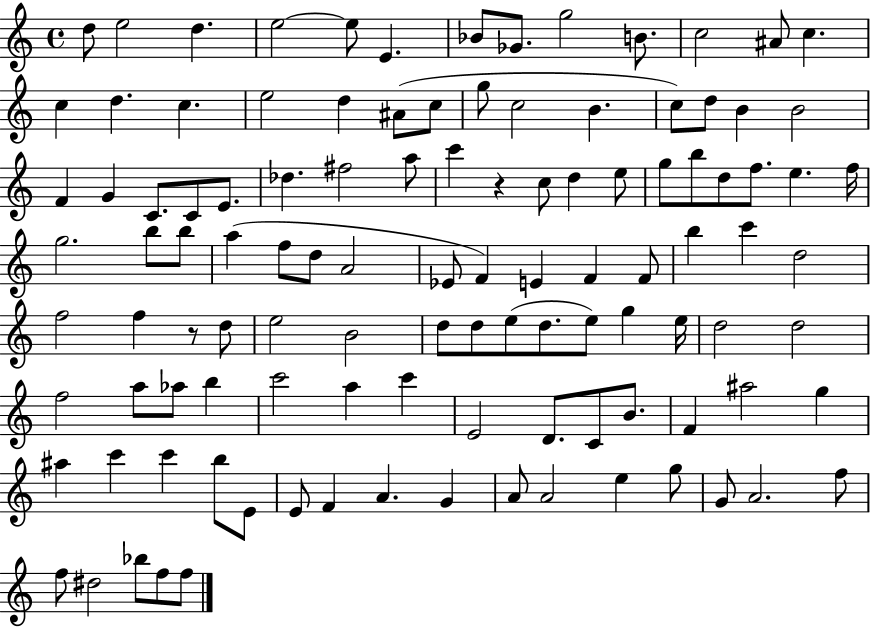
D5/e E5/h D5/q. E5/h E5/e E4/q. Bb4/e Gb4/e. G5/h B4/e. C5/h A#4/e C5/q. C5/q D5/q. C5/q. E5/h D5/q A#4/e C5/e G5/e C5/h B4/q. C5/e D5/e B4/q B4/h F4/q G4/q C4/e. C4/e E4/e. Db5/q. F#5/h A5/e C6/q R/q C5/e D5/q E5/e G5/e B5/e D5/e F5/e. E5/q. F5/s G5/h. B5/e B5/e A5/q F5/e D5/e A4/h Eb4/e F4/q E4/q F4/q F4/e B5/q C6/q D5/h F5/h F5/q R/e D5/e E5/h B4/h D5/e D5/e E5/e D5/e. E5/e G5/q E5/s D5/h D5/h F5/h A5/e Ab5/e B5/q C6/h A5/q C6/q E4/h D4/e. C4/e B4/e. F4/q A#5/h G5/q A#5/q C6/q C6/q B5/e E4/e E4/e F4/q A4/q. G4/q A4/e A4/h E5/q G5/e G4/e A4/h. F5/e F5/e D#5/h Bb5/e F5/e F5/e